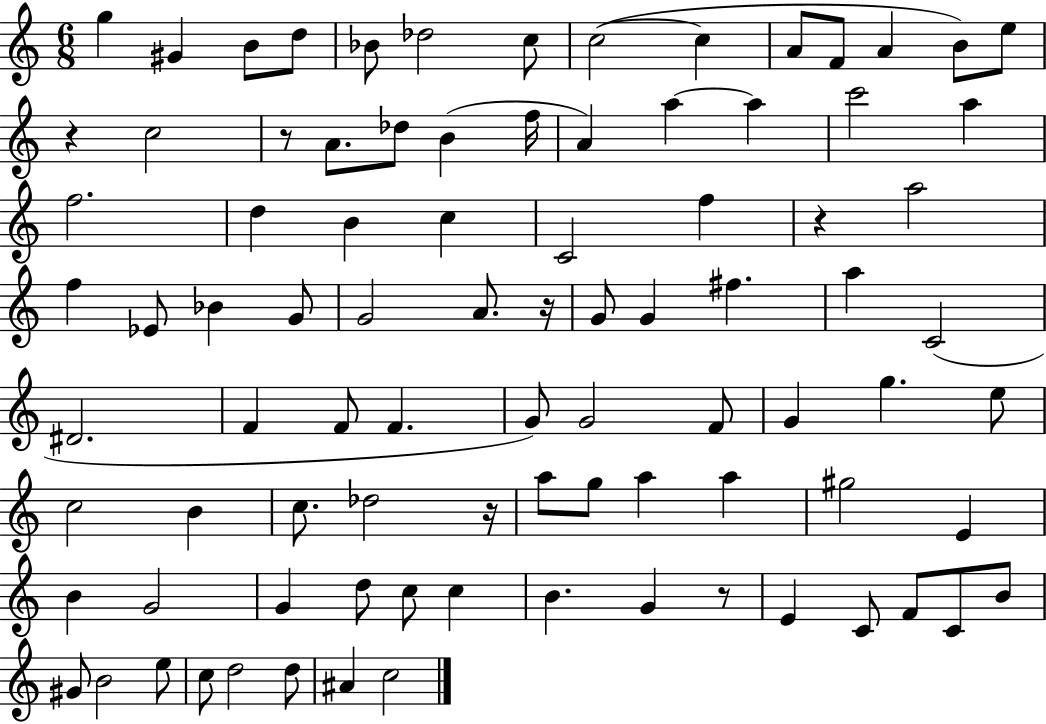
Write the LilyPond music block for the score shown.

{
  \clef treble
  \numericTimeSignature
  \time 6/8
  \key c \major
  g''4 gis'4 b'8 d''8 | bes'8 des''2 c''8 | c''2~( c''4 | a'8 f'8 a'4 b'8) e''8 | \break r4 c''2 | r8 a'8. des''8 b'4( f''16 | a'4) a''4~ a''4 | c'''2 a''4 | \break f''2. | d''4 b'4 c''4 | c'2 f''4 | r4 a''2 | \break f''4 ees'8 bes'4 g'8 | g'2 a'8. r16 | g'8 g'4 fis''4. | a''4 c'2( | \break dis'2. | f'4 f'8 f'4. | g'8) g'2 f'8 | g'4 g''4. e''8 | \break c''2 b'4 | c''8. des''2 r16 | a''8 g''8 a''4 a''4 | gis''2 e'4 | \break b'4 g'2 | g'4 d''8 c''8 c''4 | b'4. g'4 r8 | e'4 c'8 f'8 c'8 b'8 | \break gis'8 b'2 e''8 | c''8 d''2 d''8 | ais'4 c''2 | \bar "|."
}